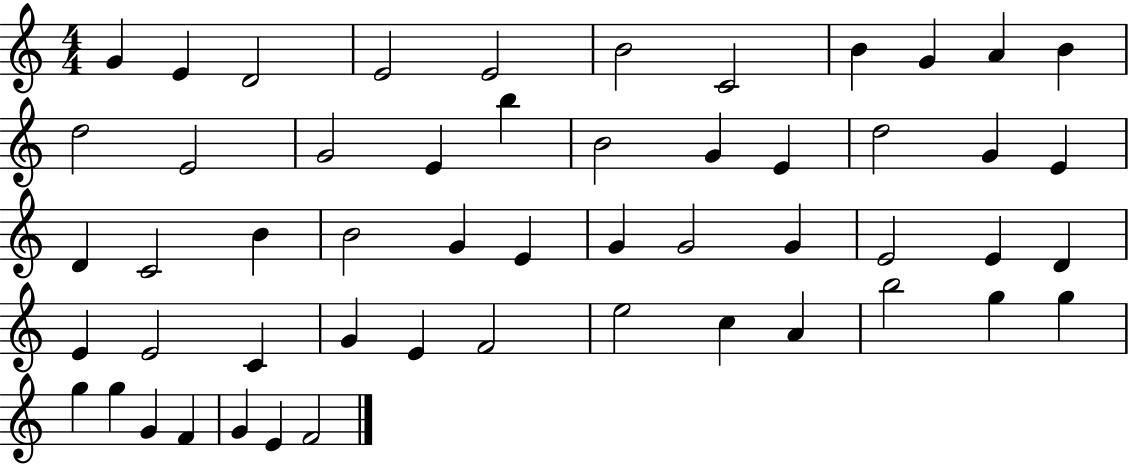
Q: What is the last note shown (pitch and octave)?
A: F4